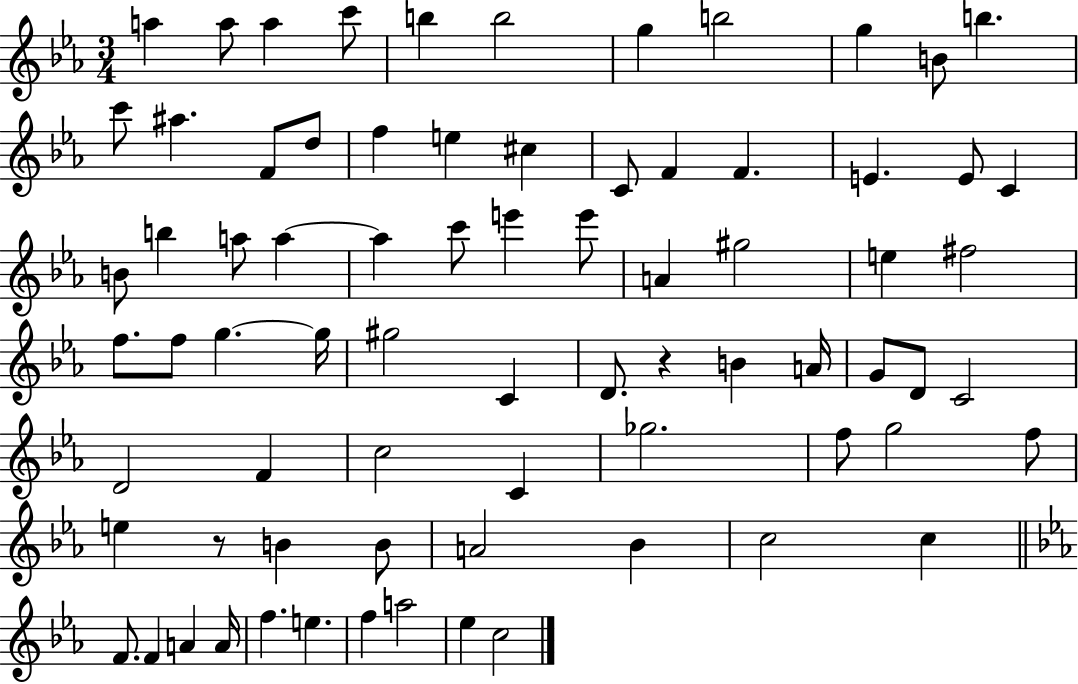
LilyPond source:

{
  \clef treble
  \numericTimeSignature
  \time 3/4
  \key ees \major
  a''4 a''8 a''4 c'''8 | b''4 b''2 | g''4 b''2 | g''4 b'8 b''4. | \break c'''8 ais''4. f'8 d''8 | f''4 e''4 cis''4 | c'8 f'4 f'4. | e'4. e'8 c'4 | \break b'8 b''4 a''8 a''4~ | a''4 c'''8 e'''4 e'''8 | a'4 gis''2 | e''4 fis''2 | \break f''8. f''8 g''4.~ g''16 | gis''2 c'4 | d'8. r4 b'4 a'16 | g'8 d'8 c'2 | \break d'2 f'4 | c''2 c'4 | ges''2. | f''8 g''2 f''8 | \break e''4 r8 b'4 b'8 | a'2 bes'4 | c''2 c''4 | \bar "||" \break \key ees \major f'8. f'4 a'4 a'16 | f''4. e''4. | f''4 a''2 | ees''4 c''2 | \break \bar "|."
}